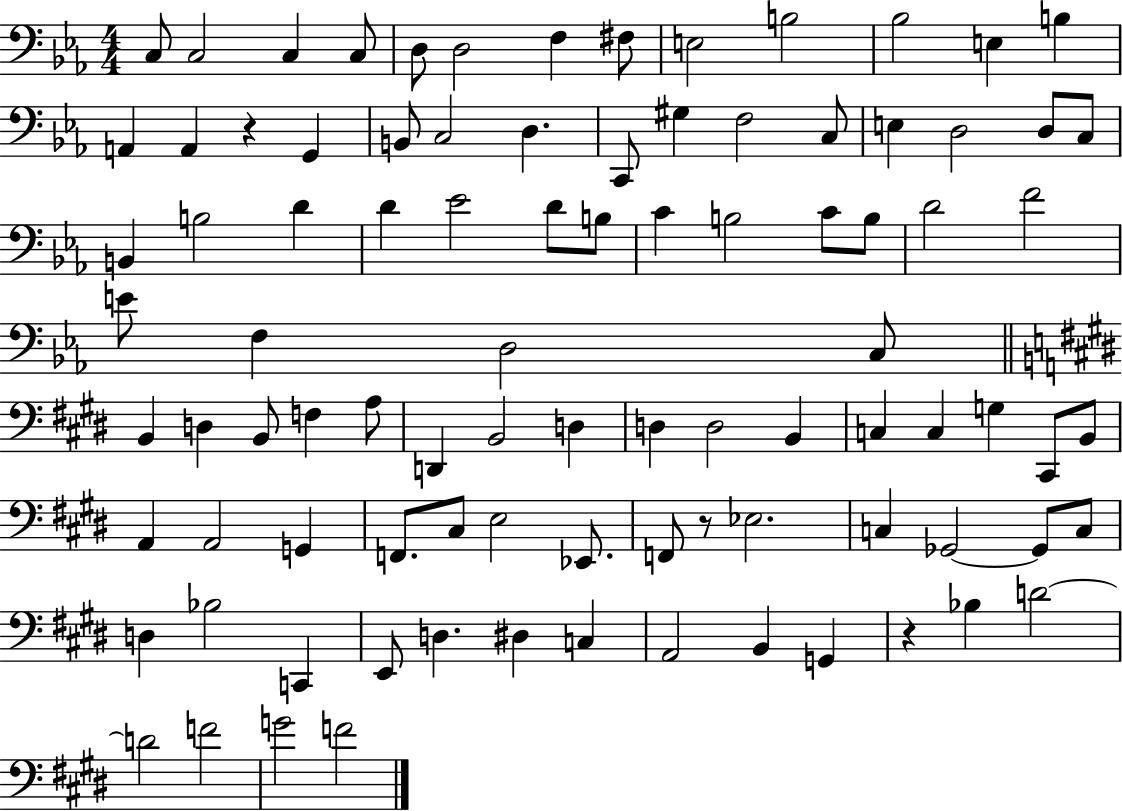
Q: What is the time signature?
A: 4/4